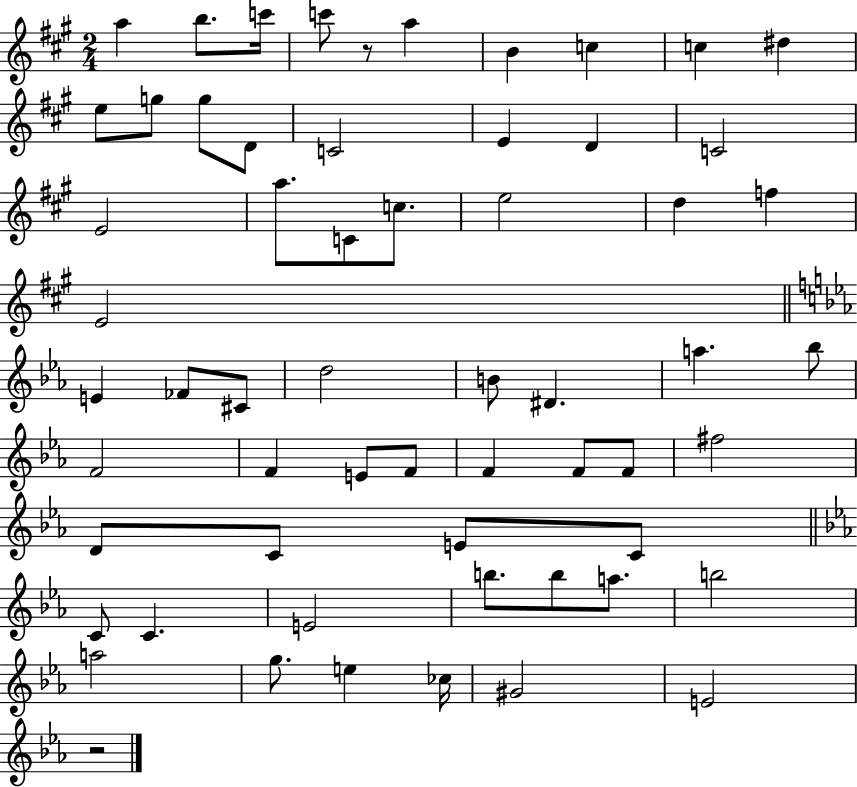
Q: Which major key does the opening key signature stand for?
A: A major